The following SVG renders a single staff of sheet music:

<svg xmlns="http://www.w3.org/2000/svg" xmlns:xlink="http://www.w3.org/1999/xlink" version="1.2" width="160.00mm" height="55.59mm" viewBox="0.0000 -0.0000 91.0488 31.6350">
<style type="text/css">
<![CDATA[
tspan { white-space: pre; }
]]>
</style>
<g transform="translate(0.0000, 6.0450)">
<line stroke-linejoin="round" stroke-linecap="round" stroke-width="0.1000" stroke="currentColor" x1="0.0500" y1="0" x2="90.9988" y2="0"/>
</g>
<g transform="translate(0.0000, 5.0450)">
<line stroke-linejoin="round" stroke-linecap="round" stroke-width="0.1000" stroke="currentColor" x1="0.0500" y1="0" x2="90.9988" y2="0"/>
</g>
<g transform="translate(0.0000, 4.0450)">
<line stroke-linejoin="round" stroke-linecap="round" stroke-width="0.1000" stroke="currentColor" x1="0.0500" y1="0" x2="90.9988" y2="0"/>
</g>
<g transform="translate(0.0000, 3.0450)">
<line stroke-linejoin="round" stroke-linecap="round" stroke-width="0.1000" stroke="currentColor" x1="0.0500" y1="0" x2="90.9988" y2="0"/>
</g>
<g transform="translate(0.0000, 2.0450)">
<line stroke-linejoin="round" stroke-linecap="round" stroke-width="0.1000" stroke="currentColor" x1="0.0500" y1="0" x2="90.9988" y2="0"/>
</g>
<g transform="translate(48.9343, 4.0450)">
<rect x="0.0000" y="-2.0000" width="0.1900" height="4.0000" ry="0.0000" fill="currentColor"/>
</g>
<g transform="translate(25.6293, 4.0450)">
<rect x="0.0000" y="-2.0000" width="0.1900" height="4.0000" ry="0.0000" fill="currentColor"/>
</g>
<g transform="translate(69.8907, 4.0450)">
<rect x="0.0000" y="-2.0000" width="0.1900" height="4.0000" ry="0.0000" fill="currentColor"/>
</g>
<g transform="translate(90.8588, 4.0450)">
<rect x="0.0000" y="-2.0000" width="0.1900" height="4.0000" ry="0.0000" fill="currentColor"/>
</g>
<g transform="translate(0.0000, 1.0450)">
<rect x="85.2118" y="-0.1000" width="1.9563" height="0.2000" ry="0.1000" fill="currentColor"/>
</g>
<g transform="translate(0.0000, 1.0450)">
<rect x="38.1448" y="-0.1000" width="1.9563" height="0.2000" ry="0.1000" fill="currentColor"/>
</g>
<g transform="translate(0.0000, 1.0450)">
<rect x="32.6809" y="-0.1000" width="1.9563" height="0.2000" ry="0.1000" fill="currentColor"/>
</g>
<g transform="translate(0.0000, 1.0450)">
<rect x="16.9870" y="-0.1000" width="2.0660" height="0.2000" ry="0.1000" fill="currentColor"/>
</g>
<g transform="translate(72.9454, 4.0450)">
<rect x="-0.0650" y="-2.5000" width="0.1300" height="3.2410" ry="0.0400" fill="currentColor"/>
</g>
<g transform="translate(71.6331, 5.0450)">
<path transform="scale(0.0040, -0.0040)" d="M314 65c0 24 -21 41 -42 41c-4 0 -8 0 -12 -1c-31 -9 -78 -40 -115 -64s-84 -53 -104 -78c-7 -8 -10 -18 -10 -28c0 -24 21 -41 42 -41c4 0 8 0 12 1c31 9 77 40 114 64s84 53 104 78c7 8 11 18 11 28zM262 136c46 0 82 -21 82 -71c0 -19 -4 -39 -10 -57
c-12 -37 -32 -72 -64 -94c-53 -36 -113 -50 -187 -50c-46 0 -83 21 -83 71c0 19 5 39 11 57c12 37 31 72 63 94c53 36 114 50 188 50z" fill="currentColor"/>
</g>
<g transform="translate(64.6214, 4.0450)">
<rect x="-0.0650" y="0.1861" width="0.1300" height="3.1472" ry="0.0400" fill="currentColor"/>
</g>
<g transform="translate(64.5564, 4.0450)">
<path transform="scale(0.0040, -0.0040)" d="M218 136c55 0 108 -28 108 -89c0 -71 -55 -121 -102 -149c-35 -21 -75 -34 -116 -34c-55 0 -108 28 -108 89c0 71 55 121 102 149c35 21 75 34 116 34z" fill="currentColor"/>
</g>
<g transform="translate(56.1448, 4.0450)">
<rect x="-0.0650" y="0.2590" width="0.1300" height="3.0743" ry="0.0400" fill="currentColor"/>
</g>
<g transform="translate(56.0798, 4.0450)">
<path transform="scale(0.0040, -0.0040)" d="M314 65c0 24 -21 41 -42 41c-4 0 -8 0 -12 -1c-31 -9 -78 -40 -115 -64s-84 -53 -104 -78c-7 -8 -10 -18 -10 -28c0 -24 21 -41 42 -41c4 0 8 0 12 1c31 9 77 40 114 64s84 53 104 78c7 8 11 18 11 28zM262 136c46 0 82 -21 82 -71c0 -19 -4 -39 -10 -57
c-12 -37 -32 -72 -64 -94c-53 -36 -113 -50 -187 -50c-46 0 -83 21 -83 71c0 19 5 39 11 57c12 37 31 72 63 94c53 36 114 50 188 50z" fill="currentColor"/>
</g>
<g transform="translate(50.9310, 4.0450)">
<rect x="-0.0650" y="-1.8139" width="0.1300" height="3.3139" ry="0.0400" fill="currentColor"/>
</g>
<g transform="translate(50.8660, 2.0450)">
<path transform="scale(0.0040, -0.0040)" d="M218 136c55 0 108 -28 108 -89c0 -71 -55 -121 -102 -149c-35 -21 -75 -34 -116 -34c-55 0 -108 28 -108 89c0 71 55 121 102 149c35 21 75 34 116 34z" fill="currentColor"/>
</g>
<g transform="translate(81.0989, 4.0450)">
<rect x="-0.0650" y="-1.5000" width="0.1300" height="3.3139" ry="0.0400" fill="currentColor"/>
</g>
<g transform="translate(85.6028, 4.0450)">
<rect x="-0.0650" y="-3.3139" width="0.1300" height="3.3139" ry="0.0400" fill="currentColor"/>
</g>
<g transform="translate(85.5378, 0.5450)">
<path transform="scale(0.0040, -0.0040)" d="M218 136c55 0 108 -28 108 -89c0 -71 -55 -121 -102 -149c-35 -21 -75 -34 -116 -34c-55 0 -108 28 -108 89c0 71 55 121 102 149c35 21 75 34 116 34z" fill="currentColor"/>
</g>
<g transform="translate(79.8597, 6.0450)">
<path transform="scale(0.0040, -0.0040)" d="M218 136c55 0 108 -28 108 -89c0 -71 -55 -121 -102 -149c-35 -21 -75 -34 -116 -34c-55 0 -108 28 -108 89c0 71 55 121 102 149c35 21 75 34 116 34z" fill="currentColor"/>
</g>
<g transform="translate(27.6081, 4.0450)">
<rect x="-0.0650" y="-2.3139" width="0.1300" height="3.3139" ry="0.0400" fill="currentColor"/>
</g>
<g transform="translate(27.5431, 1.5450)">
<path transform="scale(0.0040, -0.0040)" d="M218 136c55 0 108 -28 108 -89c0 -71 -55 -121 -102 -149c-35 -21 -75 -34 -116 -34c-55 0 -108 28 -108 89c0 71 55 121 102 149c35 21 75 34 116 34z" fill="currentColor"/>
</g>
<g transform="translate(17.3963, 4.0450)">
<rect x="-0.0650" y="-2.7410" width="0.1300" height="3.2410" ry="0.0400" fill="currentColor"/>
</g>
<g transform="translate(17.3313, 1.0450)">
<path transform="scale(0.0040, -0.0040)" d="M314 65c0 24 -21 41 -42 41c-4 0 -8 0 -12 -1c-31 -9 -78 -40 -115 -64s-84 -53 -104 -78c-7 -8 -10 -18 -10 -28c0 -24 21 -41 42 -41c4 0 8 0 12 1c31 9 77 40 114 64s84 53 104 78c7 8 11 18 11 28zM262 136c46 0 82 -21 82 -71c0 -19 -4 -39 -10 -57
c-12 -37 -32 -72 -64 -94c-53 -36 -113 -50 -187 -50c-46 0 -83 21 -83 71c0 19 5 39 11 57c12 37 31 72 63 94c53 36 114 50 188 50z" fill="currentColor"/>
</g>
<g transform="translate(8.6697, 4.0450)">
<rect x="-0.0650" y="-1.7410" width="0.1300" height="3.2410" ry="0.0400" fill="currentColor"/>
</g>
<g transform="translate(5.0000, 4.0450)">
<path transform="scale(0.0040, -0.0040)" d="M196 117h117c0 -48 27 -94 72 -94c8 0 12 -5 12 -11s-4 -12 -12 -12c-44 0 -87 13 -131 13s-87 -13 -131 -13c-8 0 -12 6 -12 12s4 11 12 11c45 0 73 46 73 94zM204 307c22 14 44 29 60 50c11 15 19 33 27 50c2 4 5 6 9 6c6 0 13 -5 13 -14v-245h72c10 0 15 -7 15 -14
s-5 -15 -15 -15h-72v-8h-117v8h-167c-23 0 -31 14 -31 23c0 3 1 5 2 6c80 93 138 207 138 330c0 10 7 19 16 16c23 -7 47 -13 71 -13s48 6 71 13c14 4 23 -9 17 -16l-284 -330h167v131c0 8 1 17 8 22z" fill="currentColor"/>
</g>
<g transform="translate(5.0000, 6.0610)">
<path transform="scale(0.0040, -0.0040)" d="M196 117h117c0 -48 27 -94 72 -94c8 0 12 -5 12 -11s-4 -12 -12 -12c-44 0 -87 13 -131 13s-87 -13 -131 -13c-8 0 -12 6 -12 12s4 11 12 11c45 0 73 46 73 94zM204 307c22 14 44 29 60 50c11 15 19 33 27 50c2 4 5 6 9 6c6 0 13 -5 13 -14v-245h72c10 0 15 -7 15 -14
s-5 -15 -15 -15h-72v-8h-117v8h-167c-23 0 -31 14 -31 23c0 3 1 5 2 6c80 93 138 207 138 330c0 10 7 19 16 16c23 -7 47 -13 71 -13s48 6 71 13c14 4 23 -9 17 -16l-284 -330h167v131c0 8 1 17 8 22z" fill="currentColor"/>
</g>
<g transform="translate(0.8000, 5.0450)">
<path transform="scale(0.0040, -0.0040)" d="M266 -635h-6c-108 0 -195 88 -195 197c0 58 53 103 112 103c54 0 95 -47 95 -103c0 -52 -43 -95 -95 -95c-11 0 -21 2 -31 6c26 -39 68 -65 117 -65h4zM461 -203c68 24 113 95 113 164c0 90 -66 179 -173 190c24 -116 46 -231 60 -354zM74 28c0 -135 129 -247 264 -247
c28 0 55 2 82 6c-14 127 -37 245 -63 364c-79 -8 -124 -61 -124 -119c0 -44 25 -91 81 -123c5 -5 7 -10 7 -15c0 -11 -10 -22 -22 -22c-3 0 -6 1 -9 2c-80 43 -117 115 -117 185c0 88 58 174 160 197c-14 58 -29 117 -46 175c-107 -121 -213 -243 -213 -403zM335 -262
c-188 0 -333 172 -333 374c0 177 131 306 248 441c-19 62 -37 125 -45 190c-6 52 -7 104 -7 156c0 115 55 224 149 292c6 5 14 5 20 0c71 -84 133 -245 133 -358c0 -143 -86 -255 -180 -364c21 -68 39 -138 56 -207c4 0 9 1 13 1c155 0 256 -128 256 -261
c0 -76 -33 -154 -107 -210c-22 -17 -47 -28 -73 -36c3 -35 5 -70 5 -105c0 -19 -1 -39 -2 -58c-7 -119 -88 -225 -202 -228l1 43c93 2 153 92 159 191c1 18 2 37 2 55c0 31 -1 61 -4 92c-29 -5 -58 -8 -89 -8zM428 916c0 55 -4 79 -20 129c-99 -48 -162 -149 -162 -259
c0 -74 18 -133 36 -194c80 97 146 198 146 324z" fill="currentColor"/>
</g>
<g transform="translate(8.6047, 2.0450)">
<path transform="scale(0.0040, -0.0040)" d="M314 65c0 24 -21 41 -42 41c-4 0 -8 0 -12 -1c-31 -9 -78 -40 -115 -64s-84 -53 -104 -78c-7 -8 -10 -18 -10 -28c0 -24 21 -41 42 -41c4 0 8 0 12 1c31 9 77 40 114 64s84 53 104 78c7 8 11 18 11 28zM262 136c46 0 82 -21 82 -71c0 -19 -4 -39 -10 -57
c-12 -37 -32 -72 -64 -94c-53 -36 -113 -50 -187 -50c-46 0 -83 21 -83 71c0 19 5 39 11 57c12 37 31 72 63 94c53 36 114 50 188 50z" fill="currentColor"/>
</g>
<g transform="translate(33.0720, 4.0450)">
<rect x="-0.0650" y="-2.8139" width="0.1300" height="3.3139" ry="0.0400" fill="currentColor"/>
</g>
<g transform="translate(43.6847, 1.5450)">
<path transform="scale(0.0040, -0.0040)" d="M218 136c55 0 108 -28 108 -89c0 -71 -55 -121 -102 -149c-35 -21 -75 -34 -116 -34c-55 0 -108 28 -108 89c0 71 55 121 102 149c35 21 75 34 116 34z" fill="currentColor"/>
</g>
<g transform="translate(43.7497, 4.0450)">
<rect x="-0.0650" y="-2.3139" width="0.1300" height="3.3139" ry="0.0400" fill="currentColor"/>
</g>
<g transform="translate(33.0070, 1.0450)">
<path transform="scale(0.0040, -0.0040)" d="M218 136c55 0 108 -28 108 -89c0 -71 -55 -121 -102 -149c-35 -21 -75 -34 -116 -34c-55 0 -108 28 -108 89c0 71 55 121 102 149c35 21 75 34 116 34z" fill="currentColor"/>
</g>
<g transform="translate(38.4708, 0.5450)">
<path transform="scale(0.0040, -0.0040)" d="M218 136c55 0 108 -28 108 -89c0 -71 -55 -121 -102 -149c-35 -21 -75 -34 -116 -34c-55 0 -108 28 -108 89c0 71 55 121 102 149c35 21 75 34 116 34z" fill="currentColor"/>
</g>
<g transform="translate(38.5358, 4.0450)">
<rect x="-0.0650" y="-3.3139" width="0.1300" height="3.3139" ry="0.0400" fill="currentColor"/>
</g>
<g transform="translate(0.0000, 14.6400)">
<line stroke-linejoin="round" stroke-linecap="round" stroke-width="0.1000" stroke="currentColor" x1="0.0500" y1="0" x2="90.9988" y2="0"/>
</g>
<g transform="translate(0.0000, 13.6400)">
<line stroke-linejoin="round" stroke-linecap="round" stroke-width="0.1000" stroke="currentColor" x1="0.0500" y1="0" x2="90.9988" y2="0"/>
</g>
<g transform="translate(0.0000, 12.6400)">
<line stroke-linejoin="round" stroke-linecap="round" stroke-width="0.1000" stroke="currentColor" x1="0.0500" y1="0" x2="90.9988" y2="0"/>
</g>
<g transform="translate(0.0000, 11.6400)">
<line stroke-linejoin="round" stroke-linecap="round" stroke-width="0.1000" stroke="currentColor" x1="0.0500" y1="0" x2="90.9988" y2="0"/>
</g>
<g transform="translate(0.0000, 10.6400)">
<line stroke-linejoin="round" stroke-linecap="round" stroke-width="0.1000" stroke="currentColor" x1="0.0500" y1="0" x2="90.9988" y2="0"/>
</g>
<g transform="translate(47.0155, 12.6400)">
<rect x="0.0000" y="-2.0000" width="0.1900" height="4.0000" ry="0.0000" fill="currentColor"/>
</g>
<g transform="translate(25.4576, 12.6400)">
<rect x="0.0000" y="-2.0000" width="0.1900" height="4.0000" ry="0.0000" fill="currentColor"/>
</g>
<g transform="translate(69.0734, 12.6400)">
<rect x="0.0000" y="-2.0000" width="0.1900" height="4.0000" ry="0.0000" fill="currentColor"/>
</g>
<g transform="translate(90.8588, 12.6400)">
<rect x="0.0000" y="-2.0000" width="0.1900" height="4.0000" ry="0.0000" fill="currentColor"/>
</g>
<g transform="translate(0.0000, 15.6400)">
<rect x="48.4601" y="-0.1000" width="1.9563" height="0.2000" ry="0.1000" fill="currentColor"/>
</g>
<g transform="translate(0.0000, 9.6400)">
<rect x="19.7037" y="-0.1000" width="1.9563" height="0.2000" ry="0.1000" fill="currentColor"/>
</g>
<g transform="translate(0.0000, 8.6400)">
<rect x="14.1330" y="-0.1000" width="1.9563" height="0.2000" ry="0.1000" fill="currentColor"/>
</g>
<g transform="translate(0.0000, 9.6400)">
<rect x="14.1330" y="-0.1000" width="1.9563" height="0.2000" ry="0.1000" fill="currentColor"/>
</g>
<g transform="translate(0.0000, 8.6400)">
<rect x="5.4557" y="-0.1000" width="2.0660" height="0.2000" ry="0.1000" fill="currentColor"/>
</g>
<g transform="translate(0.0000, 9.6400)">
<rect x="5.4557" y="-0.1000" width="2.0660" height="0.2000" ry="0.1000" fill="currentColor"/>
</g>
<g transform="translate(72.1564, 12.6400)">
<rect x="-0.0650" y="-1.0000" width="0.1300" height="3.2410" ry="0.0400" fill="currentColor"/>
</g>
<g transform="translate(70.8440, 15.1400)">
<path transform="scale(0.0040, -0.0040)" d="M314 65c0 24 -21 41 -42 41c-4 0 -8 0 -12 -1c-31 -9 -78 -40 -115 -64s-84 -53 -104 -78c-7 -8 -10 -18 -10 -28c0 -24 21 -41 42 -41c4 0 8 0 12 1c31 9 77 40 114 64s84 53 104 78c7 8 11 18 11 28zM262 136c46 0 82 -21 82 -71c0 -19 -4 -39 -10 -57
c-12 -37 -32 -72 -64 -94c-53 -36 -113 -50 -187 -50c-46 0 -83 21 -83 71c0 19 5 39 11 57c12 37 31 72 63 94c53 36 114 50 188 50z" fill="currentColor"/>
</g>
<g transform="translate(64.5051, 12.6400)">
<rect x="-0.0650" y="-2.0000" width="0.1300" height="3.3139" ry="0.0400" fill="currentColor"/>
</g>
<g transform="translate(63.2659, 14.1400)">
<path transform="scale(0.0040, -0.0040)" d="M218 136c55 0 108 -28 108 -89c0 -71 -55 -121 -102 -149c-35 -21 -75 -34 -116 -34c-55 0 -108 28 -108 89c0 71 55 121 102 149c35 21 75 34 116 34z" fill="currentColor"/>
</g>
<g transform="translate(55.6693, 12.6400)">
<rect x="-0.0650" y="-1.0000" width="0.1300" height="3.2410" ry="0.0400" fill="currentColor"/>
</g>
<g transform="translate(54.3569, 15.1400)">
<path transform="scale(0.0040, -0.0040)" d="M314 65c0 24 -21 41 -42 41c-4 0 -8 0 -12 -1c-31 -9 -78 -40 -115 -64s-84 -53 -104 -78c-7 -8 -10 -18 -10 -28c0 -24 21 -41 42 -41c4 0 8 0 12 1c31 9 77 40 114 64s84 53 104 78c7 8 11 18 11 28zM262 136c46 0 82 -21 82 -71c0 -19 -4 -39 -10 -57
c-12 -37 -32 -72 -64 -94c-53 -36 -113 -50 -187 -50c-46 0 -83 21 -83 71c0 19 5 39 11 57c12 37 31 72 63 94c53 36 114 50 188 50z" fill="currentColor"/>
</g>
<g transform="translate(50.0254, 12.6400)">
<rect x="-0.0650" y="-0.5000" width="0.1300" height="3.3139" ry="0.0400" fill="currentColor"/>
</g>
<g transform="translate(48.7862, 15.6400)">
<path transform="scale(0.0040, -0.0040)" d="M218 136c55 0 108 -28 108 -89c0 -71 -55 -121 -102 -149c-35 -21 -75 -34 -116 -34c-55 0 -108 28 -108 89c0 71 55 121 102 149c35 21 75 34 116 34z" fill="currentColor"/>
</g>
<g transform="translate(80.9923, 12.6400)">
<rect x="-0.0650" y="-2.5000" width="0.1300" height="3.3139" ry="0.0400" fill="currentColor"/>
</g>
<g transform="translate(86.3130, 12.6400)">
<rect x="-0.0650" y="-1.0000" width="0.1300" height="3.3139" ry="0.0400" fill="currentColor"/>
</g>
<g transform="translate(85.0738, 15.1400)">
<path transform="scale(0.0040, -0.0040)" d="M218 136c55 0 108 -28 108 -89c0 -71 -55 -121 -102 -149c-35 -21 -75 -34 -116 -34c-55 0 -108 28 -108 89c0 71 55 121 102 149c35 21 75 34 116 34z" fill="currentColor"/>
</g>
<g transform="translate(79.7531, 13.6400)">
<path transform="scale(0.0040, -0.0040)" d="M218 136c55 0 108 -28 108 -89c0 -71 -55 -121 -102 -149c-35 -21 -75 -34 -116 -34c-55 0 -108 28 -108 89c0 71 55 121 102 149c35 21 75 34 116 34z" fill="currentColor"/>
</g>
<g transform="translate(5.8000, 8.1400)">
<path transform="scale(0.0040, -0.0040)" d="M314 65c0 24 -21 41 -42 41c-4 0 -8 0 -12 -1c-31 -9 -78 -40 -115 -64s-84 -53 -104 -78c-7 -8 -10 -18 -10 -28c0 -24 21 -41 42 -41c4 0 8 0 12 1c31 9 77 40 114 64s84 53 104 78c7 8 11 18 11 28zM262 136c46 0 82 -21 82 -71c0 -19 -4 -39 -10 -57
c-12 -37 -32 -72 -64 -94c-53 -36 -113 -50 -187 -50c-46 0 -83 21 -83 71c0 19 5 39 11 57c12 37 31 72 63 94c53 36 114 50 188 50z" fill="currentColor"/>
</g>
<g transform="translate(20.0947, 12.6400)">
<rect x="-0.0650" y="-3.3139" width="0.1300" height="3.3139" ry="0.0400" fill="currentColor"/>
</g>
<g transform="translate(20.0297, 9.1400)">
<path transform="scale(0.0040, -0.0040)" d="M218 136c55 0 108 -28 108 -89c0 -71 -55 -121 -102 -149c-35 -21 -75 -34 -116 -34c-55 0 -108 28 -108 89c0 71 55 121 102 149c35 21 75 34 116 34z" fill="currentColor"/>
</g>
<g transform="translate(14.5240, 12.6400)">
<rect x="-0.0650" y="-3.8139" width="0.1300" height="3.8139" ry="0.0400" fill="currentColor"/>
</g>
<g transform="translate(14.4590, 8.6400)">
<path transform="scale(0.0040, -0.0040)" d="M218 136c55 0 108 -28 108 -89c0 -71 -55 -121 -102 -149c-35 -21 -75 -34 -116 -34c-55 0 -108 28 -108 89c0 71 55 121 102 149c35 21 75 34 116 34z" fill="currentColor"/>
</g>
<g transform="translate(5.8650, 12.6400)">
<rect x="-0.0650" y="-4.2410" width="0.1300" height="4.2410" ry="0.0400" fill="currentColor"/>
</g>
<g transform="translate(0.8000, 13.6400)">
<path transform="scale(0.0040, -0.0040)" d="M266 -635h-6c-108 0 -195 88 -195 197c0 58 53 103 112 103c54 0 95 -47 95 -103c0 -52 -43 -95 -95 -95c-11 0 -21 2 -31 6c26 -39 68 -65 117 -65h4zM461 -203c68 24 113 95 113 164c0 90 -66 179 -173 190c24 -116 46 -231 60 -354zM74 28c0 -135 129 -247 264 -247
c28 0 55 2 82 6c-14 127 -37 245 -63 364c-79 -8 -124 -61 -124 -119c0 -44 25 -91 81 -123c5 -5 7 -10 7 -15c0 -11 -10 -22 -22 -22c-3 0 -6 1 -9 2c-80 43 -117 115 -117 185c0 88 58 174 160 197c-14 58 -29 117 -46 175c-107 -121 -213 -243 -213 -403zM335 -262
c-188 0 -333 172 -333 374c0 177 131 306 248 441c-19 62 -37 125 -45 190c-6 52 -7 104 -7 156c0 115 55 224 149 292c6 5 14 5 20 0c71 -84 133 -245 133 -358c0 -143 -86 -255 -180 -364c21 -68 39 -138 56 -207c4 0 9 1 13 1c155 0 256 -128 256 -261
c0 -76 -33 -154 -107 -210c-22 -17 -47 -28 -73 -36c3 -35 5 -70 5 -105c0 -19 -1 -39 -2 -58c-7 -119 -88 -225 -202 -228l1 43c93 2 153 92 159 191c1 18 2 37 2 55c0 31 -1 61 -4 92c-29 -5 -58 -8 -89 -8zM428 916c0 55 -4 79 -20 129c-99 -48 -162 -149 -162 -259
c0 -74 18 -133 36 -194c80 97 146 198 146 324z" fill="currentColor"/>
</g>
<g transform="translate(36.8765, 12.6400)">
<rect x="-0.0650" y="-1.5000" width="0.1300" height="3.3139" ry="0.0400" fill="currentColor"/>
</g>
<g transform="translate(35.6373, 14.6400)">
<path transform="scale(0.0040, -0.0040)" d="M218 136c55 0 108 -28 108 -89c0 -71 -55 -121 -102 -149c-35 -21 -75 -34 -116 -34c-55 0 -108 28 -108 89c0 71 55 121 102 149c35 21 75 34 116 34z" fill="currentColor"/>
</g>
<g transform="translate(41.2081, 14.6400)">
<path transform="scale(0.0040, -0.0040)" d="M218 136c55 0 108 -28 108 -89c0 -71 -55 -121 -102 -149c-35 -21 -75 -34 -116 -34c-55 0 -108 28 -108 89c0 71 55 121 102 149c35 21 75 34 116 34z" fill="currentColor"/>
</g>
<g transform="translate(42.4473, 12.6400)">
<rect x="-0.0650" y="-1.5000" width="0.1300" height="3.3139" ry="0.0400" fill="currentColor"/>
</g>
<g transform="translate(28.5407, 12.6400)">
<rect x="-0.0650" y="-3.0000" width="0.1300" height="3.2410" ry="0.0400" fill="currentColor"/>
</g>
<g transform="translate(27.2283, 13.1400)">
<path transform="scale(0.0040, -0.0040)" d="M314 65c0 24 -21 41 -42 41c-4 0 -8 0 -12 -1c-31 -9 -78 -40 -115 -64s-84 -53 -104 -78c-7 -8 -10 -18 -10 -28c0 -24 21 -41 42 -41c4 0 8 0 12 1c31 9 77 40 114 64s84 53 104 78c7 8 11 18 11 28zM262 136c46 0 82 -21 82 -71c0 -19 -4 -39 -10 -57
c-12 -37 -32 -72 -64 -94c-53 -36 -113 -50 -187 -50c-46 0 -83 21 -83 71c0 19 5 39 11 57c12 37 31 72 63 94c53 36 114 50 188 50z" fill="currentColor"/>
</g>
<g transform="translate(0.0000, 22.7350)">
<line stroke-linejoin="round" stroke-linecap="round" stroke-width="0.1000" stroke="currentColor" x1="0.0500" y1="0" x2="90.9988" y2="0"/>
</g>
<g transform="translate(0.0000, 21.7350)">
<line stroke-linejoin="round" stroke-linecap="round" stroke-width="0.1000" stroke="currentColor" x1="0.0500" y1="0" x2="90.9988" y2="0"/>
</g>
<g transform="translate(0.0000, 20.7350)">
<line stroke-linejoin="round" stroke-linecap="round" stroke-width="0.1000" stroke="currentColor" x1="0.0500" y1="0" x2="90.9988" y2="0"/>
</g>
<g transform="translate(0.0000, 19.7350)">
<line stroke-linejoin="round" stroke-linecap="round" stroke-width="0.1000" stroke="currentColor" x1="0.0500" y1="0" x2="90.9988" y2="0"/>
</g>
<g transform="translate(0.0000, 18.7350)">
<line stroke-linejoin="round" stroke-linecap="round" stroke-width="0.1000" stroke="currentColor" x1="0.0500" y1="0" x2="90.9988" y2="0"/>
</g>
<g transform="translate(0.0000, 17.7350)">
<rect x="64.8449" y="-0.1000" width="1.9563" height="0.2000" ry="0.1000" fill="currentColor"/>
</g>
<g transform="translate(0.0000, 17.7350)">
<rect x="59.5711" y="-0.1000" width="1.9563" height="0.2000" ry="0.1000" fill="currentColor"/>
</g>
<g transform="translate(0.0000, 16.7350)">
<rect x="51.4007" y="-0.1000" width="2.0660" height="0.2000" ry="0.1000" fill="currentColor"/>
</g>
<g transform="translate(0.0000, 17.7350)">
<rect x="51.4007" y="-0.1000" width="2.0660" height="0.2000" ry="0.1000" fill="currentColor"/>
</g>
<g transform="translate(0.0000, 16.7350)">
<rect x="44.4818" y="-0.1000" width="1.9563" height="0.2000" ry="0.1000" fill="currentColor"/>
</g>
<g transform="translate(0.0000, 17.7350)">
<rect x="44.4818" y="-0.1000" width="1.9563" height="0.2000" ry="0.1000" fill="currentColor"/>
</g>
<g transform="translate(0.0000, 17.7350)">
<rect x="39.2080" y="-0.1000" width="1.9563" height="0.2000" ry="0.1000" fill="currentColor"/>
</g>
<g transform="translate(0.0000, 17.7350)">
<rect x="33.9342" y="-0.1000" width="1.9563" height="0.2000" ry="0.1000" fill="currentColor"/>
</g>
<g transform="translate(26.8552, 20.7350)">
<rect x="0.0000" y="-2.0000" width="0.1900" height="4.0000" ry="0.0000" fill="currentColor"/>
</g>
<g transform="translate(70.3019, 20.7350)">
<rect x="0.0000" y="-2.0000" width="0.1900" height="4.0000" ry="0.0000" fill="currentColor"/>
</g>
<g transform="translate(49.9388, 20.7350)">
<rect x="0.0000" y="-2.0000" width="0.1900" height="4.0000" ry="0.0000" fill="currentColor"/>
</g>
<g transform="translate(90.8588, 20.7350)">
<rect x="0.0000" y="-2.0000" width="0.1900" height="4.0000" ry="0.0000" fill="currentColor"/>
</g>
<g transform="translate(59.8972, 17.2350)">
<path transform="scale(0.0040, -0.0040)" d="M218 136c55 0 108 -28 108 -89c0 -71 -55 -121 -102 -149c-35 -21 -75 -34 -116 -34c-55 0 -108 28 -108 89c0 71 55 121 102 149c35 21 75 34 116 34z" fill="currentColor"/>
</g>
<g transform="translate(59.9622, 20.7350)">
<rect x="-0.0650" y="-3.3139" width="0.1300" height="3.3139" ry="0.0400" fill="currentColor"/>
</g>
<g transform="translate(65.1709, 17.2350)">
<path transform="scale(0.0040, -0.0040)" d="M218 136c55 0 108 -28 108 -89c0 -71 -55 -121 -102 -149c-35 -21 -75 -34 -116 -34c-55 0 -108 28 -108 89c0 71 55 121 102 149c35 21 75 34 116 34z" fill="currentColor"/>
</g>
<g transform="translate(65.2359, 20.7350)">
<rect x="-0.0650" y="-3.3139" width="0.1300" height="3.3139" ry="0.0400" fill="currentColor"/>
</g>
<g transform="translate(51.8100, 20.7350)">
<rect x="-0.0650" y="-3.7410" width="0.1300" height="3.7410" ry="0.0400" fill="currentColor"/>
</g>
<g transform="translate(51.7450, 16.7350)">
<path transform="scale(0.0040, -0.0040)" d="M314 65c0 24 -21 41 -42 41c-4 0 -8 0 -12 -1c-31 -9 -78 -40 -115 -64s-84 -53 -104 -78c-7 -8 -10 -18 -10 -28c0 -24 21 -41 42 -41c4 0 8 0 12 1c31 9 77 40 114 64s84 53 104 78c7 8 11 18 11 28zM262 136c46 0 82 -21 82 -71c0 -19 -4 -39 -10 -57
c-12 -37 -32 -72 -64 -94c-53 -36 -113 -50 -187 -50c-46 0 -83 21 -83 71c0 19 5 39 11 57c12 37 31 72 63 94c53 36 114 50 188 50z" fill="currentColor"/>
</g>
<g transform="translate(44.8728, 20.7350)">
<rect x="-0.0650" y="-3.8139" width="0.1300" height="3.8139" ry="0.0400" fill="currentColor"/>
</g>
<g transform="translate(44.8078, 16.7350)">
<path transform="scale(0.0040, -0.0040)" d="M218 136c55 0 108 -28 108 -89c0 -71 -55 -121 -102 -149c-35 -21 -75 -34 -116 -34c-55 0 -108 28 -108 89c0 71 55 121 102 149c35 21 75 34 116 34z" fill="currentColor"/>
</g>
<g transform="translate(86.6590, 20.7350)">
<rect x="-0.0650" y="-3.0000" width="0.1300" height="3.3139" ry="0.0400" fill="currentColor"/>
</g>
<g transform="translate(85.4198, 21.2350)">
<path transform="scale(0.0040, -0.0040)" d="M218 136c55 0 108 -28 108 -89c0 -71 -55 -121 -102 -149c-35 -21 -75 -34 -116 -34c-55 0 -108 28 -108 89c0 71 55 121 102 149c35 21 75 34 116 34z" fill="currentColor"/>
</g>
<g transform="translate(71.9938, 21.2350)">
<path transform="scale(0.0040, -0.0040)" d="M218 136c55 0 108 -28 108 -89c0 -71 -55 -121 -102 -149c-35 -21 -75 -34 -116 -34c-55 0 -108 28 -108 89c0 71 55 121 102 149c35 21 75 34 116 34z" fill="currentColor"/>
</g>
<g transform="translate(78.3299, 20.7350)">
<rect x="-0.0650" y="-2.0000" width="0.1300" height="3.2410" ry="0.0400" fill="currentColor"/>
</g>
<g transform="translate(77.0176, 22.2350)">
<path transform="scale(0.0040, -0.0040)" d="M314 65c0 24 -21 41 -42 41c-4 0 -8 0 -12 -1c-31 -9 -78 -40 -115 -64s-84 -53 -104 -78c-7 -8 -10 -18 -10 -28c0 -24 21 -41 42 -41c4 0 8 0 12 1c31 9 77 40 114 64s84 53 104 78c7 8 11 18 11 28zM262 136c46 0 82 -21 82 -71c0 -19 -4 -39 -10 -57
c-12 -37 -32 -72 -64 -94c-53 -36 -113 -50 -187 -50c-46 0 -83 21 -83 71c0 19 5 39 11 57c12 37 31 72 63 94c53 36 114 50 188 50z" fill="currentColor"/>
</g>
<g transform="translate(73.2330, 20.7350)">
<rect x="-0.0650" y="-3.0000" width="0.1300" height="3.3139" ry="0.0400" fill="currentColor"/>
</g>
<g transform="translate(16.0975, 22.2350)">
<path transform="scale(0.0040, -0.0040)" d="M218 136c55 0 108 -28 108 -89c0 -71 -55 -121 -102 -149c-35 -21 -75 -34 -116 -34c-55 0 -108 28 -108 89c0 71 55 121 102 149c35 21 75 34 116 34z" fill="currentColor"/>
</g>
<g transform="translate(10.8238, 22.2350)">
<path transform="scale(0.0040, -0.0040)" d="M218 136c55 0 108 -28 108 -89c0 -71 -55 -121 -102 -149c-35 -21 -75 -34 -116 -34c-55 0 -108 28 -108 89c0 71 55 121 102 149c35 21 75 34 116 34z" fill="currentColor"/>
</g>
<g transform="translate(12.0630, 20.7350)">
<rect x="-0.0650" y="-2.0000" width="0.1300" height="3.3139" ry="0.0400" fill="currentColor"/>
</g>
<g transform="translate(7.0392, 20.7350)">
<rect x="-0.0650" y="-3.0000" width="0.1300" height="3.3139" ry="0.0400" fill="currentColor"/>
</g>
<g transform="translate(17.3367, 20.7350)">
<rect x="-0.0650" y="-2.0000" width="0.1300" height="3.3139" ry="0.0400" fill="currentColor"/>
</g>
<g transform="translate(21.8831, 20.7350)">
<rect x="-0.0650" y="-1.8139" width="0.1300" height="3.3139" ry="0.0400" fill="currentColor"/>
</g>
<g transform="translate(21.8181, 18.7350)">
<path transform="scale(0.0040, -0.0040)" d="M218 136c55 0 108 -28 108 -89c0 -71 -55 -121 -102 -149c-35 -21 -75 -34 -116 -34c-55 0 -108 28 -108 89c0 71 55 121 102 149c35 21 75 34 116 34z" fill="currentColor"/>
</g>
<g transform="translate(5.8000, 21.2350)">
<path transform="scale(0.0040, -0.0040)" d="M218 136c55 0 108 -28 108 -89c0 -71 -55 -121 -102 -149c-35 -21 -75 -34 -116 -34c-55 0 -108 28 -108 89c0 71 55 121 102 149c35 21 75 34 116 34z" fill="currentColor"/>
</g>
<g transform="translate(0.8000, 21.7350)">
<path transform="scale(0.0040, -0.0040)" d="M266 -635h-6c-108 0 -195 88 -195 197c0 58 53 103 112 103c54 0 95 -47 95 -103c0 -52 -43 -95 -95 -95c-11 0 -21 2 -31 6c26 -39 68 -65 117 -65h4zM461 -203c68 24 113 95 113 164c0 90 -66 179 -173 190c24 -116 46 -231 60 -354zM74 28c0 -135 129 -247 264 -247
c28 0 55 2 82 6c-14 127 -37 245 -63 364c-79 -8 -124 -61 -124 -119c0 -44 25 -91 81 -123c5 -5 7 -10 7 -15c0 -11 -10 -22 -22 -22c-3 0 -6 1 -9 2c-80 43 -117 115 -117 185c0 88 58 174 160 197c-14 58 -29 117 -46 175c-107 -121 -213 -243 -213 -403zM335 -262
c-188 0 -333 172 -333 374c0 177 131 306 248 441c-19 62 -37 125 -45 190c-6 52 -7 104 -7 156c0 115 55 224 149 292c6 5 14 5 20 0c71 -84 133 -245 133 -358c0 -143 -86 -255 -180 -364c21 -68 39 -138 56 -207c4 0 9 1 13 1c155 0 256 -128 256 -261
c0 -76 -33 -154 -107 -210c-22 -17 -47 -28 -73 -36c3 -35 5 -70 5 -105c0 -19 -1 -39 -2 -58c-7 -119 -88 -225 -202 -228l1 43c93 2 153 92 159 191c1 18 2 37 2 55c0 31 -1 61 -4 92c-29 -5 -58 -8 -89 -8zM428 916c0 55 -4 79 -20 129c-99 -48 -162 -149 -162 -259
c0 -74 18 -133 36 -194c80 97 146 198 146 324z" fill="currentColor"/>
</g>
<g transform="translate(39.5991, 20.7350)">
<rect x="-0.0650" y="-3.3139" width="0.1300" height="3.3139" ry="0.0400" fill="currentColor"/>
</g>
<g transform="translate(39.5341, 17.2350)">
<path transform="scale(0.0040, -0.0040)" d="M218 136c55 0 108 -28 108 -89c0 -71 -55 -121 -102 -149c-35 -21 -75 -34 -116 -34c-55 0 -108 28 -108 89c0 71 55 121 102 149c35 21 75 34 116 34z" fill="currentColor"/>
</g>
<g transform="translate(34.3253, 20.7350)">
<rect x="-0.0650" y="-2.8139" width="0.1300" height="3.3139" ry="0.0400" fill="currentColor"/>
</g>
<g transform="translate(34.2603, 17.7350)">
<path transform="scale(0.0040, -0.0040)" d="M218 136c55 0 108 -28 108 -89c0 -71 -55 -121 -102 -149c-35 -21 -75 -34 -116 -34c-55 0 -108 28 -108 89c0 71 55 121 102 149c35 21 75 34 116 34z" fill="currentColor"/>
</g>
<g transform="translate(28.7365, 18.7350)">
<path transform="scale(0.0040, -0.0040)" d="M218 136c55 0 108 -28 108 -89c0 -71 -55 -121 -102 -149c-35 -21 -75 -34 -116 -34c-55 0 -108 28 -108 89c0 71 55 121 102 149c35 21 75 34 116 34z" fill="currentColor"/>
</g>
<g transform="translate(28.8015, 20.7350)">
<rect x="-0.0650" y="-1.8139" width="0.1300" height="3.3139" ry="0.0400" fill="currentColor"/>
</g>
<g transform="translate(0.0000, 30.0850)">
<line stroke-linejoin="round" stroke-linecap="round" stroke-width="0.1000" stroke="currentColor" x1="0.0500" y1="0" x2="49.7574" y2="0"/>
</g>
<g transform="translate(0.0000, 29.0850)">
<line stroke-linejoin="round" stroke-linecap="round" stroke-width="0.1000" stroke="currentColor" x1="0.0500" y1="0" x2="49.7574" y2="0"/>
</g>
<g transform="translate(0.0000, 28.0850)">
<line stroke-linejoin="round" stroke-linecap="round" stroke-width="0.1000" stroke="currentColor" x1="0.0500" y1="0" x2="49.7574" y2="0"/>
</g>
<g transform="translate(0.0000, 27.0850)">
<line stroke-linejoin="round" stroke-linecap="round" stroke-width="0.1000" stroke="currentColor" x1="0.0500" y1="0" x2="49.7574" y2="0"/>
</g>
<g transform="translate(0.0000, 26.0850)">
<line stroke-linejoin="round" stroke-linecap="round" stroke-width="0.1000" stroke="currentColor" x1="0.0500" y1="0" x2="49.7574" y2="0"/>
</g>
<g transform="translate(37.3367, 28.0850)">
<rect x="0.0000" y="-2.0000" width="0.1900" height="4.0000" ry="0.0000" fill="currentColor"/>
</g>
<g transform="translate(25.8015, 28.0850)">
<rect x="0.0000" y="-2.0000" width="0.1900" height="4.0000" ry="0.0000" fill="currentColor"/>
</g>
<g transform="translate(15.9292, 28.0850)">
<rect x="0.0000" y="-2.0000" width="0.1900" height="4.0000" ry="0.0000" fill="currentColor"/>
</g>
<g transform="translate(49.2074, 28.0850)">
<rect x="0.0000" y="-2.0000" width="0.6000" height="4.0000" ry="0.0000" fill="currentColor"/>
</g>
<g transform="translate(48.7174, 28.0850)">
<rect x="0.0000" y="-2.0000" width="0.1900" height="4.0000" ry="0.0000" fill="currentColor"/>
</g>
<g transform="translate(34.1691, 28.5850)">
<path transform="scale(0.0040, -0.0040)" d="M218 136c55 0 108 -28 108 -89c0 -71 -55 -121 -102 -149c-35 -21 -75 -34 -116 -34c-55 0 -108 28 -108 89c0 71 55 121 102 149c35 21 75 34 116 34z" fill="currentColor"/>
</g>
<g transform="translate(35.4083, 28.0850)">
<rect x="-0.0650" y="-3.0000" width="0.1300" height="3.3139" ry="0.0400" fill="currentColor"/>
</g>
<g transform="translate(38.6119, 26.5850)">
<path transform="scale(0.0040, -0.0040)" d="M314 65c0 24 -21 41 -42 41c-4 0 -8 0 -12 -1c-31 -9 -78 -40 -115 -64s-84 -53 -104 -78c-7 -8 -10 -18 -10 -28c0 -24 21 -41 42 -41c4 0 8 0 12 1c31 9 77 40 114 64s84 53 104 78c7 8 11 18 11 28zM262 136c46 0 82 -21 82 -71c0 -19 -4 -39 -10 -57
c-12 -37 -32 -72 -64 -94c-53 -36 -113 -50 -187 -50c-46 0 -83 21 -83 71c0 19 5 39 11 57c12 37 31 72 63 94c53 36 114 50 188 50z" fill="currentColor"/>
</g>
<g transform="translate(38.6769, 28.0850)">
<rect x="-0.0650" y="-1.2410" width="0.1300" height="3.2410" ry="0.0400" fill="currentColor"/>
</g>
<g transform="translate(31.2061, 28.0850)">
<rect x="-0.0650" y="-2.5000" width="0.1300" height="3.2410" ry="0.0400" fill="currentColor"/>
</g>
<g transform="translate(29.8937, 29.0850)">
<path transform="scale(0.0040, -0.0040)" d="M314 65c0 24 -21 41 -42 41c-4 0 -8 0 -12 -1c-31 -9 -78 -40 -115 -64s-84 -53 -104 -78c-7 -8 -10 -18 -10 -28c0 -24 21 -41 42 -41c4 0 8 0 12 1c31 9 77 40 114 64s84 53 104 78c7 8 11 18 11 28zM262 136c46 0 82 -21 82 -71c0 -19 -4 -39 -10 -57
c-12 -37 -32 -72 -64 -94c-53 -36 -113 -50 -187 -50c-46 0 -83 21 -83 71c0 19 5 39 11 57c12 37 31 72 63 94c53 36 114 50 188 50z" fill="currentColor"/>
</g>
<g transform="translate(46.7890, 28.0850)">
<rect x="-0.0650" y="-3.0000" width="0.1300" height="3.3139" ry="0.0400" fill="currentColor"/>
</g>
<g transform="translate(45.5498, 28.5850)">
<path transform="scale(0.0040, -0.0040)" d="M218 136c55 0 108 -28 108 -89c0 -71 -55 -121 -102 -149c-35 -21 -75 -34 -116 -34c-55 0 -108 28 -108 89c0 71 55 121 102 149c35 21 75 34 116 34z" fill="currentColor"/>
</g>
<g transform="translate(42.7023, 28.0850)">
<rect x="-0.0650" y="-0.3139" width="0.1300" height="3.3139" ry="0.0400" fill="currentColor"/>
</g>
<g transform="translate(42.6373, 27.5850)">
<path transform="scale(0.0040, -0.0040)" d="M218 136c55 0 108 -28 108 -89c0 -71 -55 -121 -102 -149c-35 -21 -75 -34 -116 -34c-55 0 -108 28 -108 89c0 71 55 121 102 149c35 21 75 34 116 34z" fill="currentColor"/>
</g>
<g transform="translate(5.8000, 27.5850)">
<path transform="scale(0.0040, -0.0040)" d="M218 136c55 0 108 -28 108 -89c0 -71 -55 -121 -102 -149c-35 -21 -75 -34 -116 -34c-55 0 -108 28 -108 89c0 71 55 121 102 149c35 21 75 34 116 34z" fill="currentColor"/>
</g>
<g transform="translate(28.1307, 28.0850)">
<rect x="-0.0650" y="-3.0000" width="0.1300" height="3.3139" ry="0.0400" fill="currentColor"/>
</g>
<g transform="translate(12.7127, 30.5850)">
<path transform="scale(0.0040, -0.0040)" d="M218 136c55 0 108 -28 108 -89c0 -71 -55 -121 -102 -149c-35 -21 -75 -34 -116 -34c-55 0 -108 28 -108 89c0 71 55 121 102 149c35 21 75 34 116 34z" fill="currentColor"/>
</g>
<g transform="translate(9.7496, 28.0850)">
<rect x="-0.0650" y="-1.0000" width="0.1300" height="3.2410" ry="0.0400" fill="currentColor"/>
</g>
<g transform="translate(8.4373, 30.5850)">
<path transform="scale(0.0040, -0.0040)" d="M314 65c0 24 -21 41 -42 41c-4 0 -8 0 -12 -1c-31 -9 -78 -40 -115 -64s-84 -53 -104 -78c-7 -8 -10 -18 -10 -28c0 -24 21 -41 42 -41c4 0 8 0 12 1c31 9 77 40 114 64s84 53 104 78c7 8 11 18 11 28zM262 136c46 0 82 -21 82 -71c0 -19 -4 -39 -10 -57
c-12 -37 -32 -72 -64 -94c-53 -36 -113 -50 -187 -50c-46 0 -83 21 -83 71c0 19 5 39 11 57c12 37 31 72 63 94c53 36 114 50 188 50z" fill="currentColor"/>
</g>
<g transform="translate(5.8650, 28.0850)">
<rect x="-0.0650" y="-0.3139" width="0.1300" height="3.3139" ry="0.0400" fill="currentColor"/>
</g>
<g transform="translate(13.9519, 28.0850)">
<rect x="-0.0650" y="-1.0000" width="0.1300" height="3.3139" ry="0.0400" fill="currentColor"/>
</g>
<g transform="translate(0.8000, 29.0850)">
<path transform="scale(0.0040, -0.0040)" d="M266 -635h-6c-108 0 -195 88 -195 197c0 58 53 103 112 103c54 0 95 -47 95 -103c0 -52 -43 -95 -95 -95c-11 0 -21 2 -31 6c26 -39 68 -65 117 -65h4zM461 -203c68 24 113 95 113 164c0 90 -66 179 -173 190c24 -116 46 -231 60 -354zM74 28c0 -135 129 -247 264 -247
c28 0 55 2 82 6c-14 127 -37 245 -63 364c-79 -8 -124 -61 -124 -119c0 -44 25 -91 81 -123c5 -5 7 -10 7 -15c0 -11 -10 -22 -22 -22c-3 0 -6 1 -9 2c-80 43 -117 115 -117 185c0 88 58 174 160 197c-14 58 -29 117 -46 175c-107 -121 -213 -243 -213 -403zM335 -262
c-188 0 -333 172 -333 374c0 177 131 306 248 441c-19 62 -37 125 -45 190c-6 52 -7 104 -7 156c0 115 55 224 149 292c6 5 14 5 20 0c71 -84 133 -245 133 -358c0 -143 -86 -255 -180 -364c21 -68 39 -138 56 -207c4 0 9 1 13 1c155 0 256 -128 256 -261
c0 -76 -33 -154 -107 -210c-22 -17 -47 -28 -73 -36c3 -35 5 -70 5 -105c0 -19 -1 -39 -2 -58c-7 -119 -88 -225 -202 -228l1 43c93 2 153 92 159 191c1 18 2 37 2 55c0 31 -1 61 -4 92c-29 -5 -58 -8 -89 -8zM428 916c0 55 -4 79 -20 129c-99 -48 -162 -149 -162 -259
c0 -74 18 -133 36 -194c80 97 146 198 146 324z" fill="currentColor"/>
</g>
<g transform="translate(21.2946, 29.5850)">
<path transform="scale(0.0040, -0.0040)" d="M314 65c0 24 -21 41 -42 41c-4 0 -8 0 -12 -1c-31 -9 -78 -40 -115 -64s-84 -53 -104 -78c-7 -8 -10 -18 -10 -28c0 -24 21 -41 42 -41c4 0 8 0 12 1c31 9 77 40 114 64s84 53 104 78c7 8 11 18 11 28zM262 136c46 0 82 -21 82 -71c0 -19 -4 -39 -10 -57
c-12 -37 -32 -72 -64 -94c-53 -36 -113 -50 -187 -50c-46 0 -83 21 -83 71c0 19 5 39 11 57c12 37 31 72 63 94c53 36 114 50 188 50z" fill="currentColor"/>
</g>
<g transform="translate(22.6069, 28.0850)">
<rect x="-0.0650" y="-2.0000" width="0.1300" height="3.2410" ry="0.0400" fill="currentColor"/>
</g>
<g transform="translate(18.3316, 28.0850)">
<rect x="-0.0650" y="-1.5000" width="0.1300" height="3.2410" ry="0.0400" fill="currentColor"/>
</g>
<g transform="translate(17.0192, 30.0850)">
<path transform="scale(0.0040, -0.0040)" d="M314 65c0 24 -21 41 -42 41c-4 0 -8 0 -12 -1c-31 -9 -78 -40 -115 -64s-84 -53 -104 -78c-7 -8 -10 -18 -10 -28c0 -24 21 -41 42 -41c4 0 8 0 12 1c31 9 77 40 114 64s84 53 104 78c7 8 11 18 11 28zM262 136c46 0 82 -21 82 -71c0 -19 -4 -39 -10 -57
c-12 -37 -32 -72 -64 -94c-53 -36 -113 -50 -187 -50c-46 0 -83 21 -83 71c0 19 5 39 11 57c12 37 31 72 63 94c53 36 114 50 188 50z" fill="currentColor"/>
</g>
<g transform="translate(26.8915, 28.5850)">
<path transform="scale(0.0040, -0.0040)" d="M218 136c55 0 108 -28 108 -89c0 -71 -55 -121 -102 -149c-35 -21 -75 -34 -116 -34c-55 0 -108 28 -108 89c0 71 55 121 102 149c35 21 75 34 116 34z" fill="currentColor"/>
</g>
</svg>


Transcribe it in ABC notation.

X:1
T:
M:4/4
L:1/8
K:C
f4 a4 | g2 a2 b2 g2 | f2 B4 B2 | G4 E2 b2 |
d'4 c'2 b2 | A4 E2 E2 | C2 D4 F2 | D4 G2 D2 |
A2 F2 F2 f2 | f2 a2 b2 c'2 | c'4 b2 b2 | A2 F4 A2 |
c2 D4 D2 | E4 F4 | A2 G4 A2 | e4 c2 A2 |]